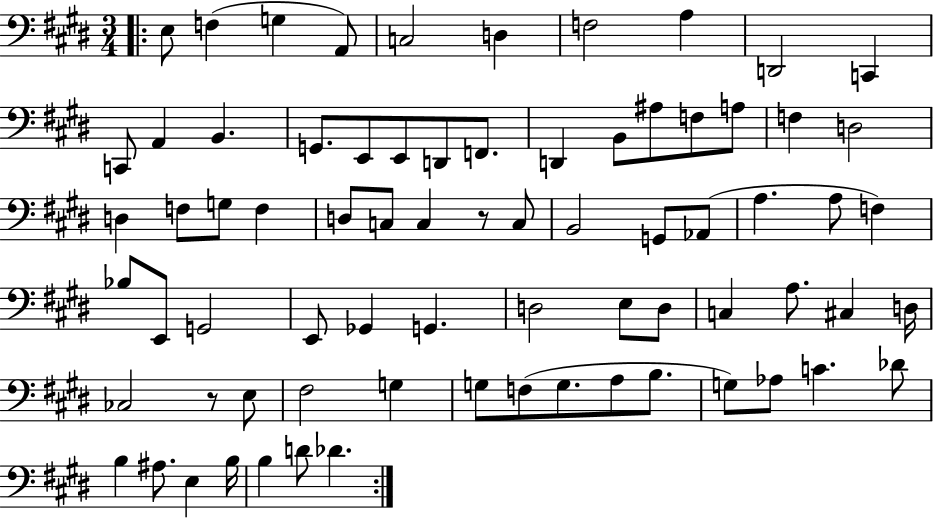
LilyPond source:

{
  \clef bass
  \numericTimeSignature
  \time 3/4
  \key e \major
  \repeat volta 2 { \bar ".|:" e8 f4( g4 a,8) | c2 d4 | f2 a4 | d,2 c,4 | \break c,8 a,4 b,4. | g,8. e,8 e,8 d,8 f,8. | d,4 b,8 ais8 f8 a8 | f4 d2 | \break d4 f8 g8 f4 | d8 c8 c4 r8 c8 | b,2 g,8 aes,8( | a4. a8 f4) | \break bes8 e,8 g,2 | e,8 ges,4 g,4. | d2 e8 d8 | c4 a8. cis4 d16 | \break ces2 r8 e8 | fis2 g4 | g8 f8( g8. a8 b8. | g8) aes8 c'4. des'8 | \break b4 ais8. e4 b16 | b4 d'8 des'4. | }
}